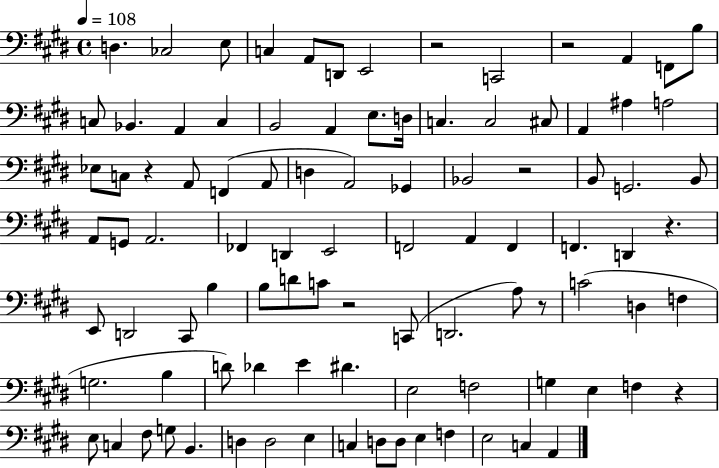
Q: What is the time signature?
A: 4/4